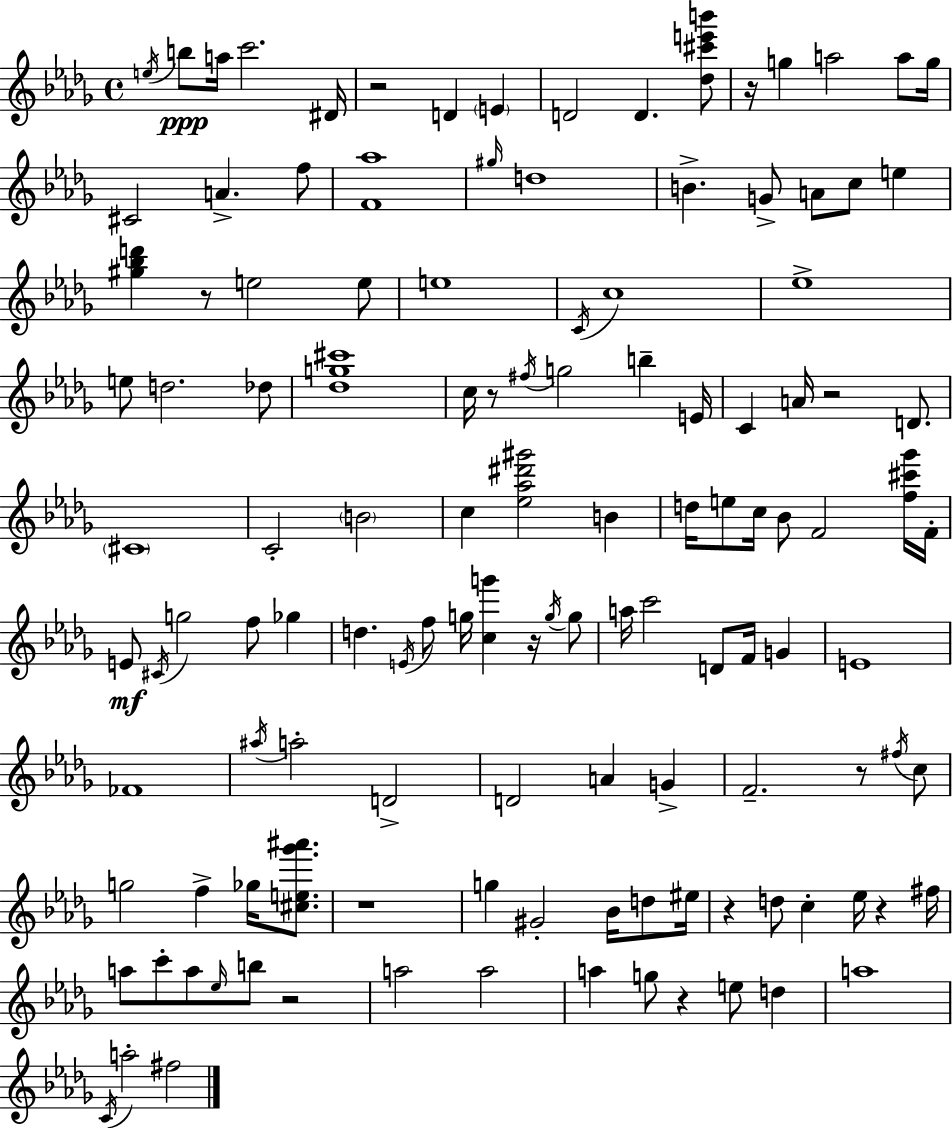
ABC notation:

X:1
T:
M:C
L:1/8
K:Bbm
{/=e/2} !ppp!=b =a/2 c'6 ^D/2 | z4 =D2 =E2 | =D4 =D3 [_d^c'=e'=b'] | z/2 =g2 =a4 =a =g/2 |
^C4 !accent!=A3 f | [Fa]8 | {^g/2} =d8 | !accent!=B3 !accent!=G =A c =e2 |
[^gb=d']2 z =e4 =e | =e8 | {/C/2} c8 | !accent!e8 |
=e =d6 _d | [d=g^c']8 | c/2 z {/^f/2} =g4 !tenuto!=b2 =E/2 | C2 =A/2 z4 =D3/2 |
^C8 | .C4 =B4 | c2 [ea^d'^g']4 =B2 | =d/2 =e c/2 B F4 [f^c'g']/2 .F/2 |
!mf!=E {/^C/2} =g4 f _g2 | =d3 {/=E/2} f =g/2 [c=g']2 z/2 {/=g/2} =g | =a/2 c'4 =D F/2 =G2 | =E8 |
_F8 | {/^a/2} .=a4 !accent!=D4 | =D4 =A2 !accent!=G2 | !tenuto!F6 z {/^f/2} c |
=g4 !accent!f2 _g/2 [^c=e_g'^a']3/2 | z8 | =g2 .^G4 B/2 =d ^e/2 | z2 =d .c2 e/2 z2 ^f/2 |
=a .c' =a {e/2} =b z4 | =a4 =a4 | =a2 =g z2 =e =d2 | =a8 |
{/C/2} .=a4 ^f4 |]